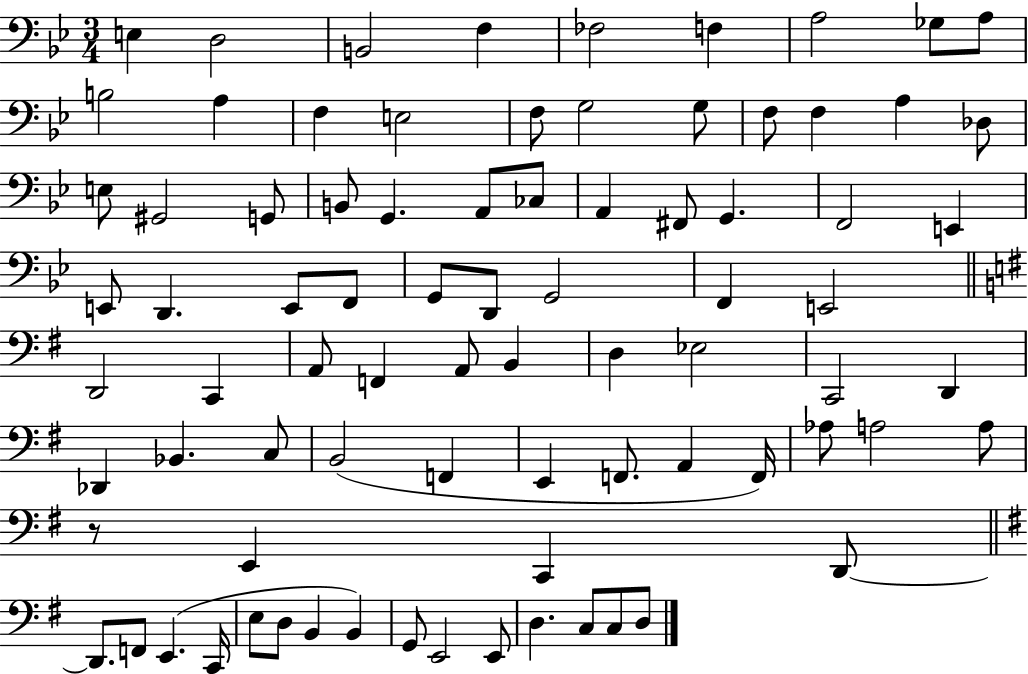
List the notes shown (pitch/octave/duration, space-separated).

E3/q D3/h B2/h F3/q Fb3/h F3/q A3/h Gb3/e A3/e B3/h A3/q F3/q E3/h F3/e G3/h G3/e F3/e F3/q A3/q Db3/e E3/e G#2/h G2/e B2/e G2/q. A2/e Cb3/e A2/q F#2/e G2/q. F2/h E2/q E2/e D2/q. E2/e F2/e G2/e D2/e G2/h F2/q E2/h D2/h C2/q A2/e F2/q A2/e B2/q D3/q Eb3/h C2/h D2/q Db2/q Bb2/q. C3/e B2/h F2/q E2/q F2/e. A2/q F2/s Ab3/e A3/h A3/e R/e E2/q C2/q D2/e D2/e. F2/e E2/q. C2/s E3/e D3/e B2/q B2/q G2/e E2/h E2/e D3/q. C3/e C3/e D3/e